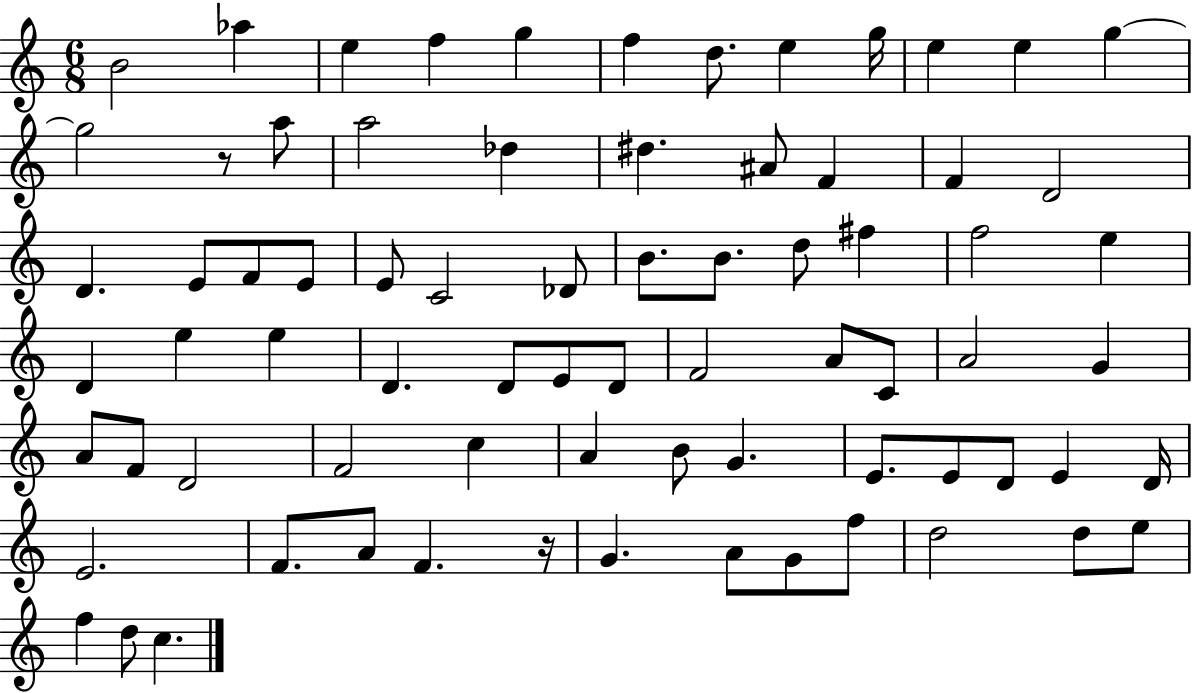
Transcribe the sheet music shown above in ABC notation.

X:1
T:
M:6/8
L:1/8
K:C
B4 _a2 | e2 f2 g2 | f2 d3/2 e2 g/2 | e2 e2 g2- |
g4 z a | a4 _d2 | ^d3 ^A F2 | F2 D4 |
D3 E F E | E C4 _D | B3/2 B3/2 d ^f2 | f4 e2 |
D2 e2 e2 | D3 D E D | F4 A C | A4 G2 |
A F D4 | F4 c2 | A2 B G3 | E3/2 E D E2 D/2 |
E6 | F3/2 A F3 z/2 | G3 A G f | d4 d e |
f2 d c3 |]